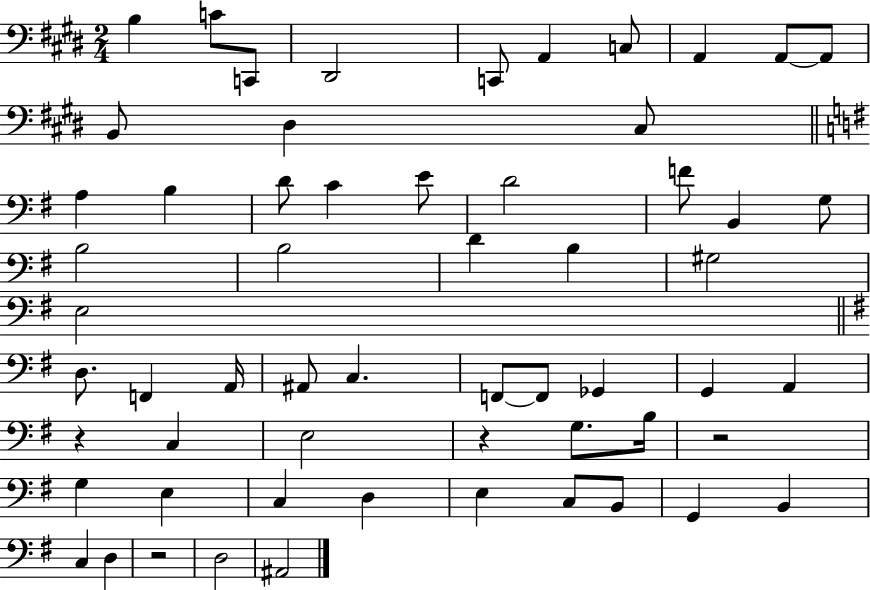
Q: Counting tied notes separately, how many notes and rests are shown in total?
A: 59